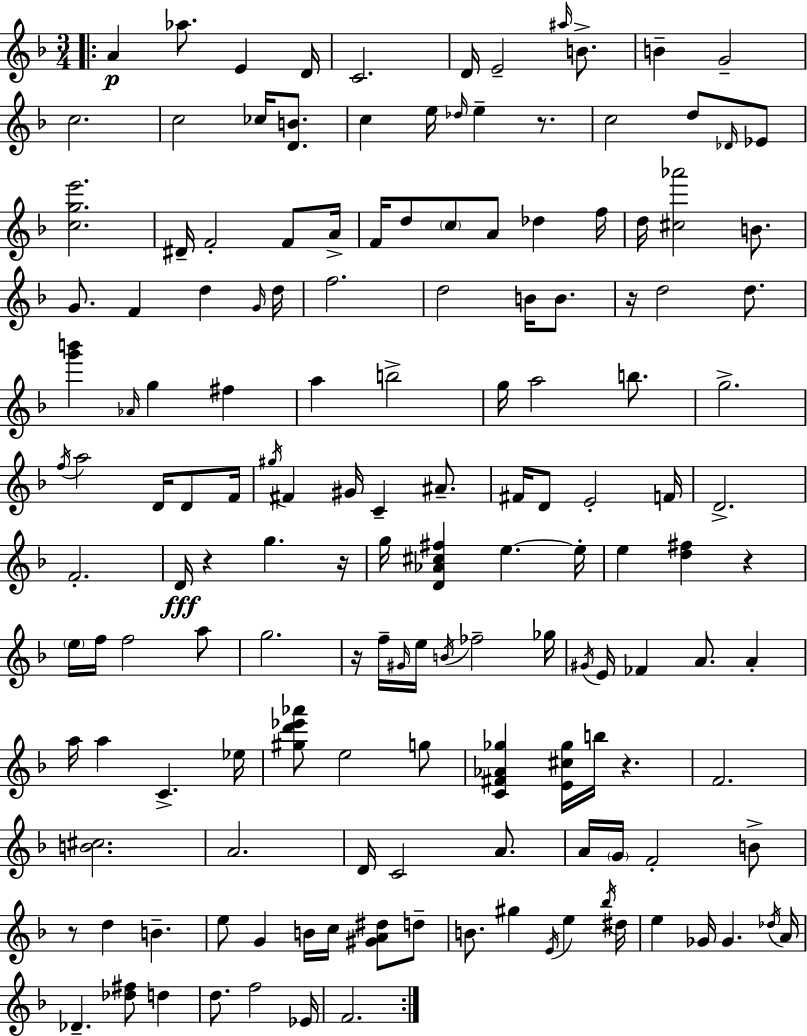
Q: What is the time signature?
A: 3/4